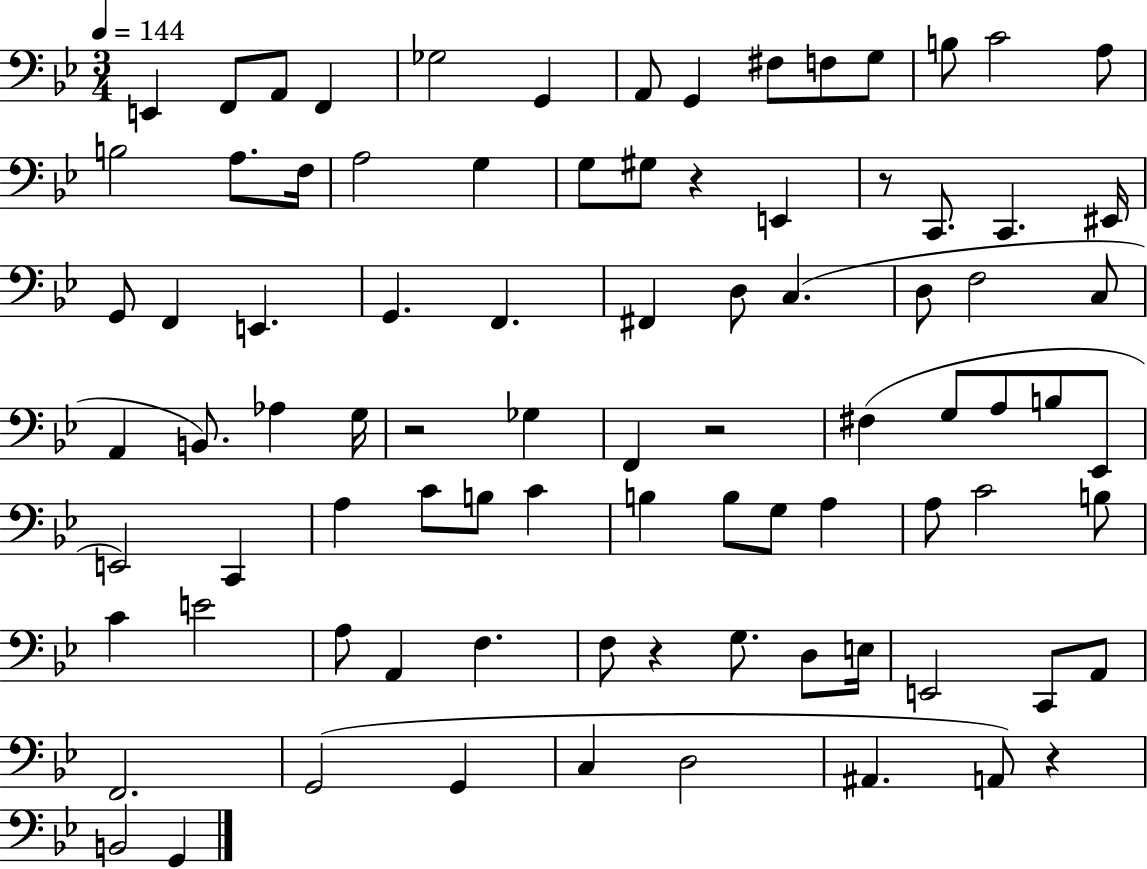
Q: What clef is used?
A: bass